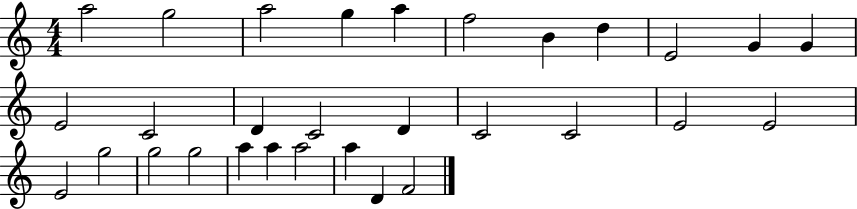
{
  \clef treble
  \numericTimeSignature
  \time 4/4
  \key c \major
  a''2 g''2 | a''2 g''4 a''4 | f''2 b'4 d''4 | e'2 g'4 g'4 | \break e'2 c'2 | d'4 c'2 d'4 | c'2 c'2 | e'2 e'2 | \break e'2 g''2 | g''2 g''2 | a''4 a''4 a''2 | a''4 d'4 f'2 | \break \bar "|."
}